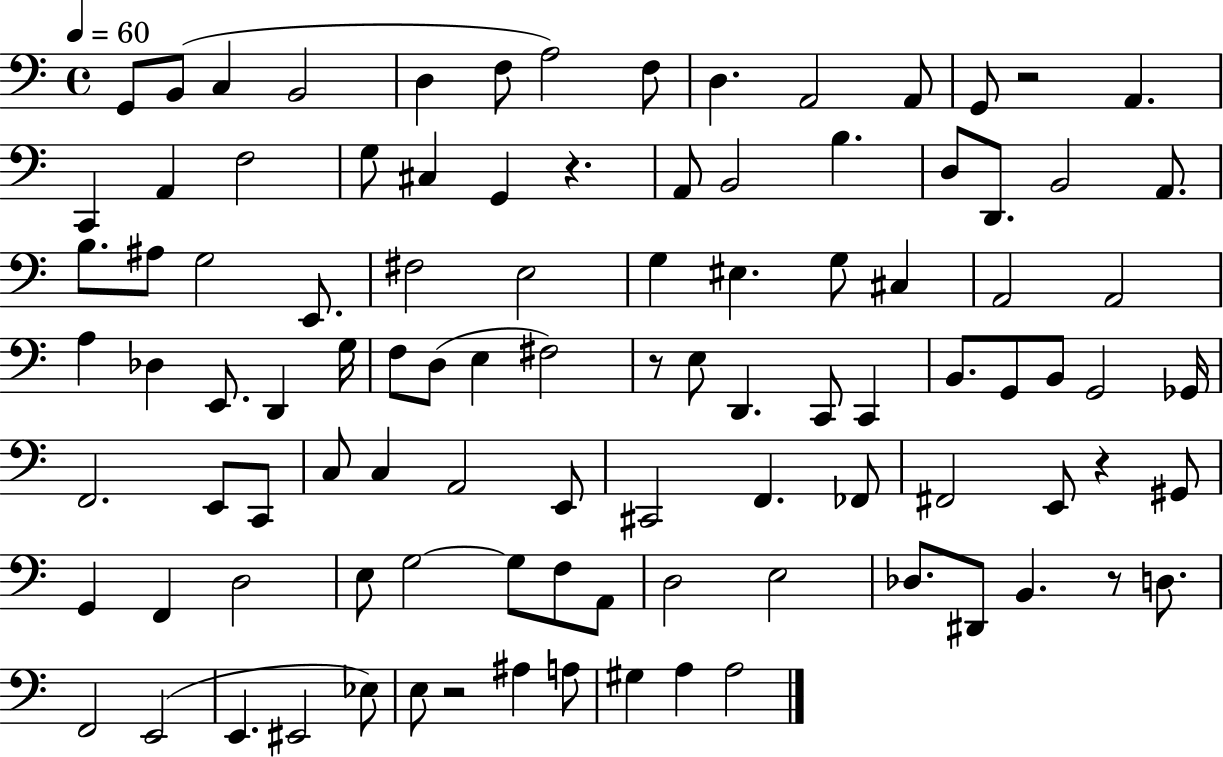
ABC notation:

X:1
T:
M:C
L:1/8
Q:1/4=60
K:C clef=bass
G,, (B,, C,2 B,,4 | D,2 F, A,4) F, | D,3 A,,4 A,, | G,, z4 A,,3 |
C,,2 A,,2 F,4 | G, ^C,2 G,,2 z3 | A,, B,,4 B,3 | D, D,,3/2 B,,4 A,,3/2 |
B,3/2 ^A, G,4 E,,3/2 | ^F,4 E,4 | G,2 ^E,3 G, ^C,2 | A,,4 A,,4 |
A,2 _D,2 E,,3/2 =D,,2 G,/2 | F, (D, E,2 ^F,4) | z E, D,,3 C,, C,,2 | B,,3/2 G,, B,, G,,4 _G,,/2 |
F,,6 E,, C,, | C, C,2 A,,4 E,, | ^C,,4 F,,3 _F,, | ^F,,4 E,, z2 ^G,, |
G,,2 F,,2 D,4 | E, G,4- G, F, A,, | D,4 E,4 | _D,3/2 ^D,, B,,3 z =D,3/2 |
F,,4 (E,,4 | E,,3 ^E,,4 _E,) | E, z4 ^A,2 =A, | ^G,2 A,2 A,4 |]